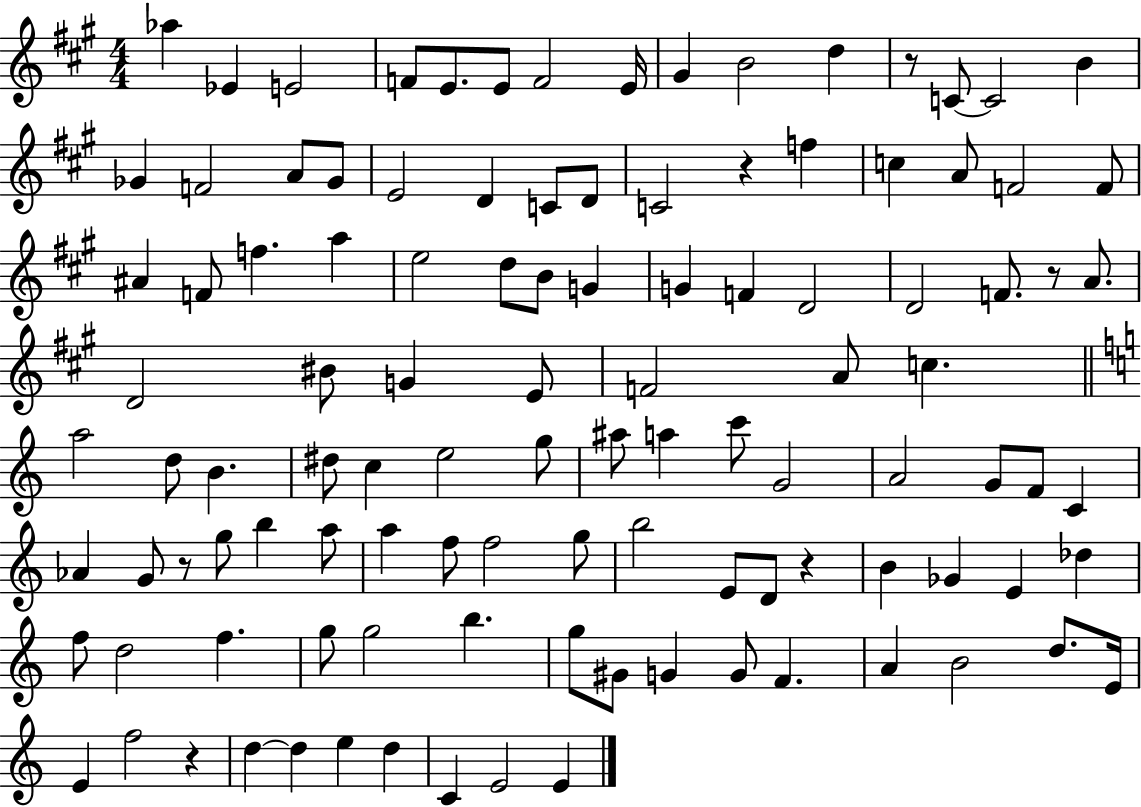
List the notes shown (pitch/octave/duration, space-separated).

Ab5/q Eb4/q E4/h F4/e E4/e. E4/e F4/h E4/s G#4/q B4/h D5/q R/e C4/e C4/h B4/q Gb4/q F4/h A4/e Gb4/e E4/h D4/q C4/e D4/e C4/h R/q F5/q C5/q A4/e F4/h F4/e A#4/q F4/e F5/q. A5/q E5/h D5/e B4/e G4/q G4/q F4/q D4/h D4/h F4/e. R/e A4/e. D4/h B#4/e G4/q E4/e F4/h A4/e C5/q. A5/h D5/e B4/q. D#5/e C5/q E5/h G5/e A#5/e A5/q C6/e G4/h A4/h G4/e F4/e C4/q Ab4/q G4/e R/e G5/e B5/q A5/e A5/q F5/e F5/h G5/e B5/h E4/e D4/e R/q B4/q Gb4/q E4/q Db5/q F5/e D5/h F5/q. G5/e G5/h B5/q. G5/e G#4/e G4/q G4/e F4/q. A4/q B4/h D5/e. E4/s E4/q F5/h R/q D5/q D5/q E5/q D5/q C4/q E4/h E4/q